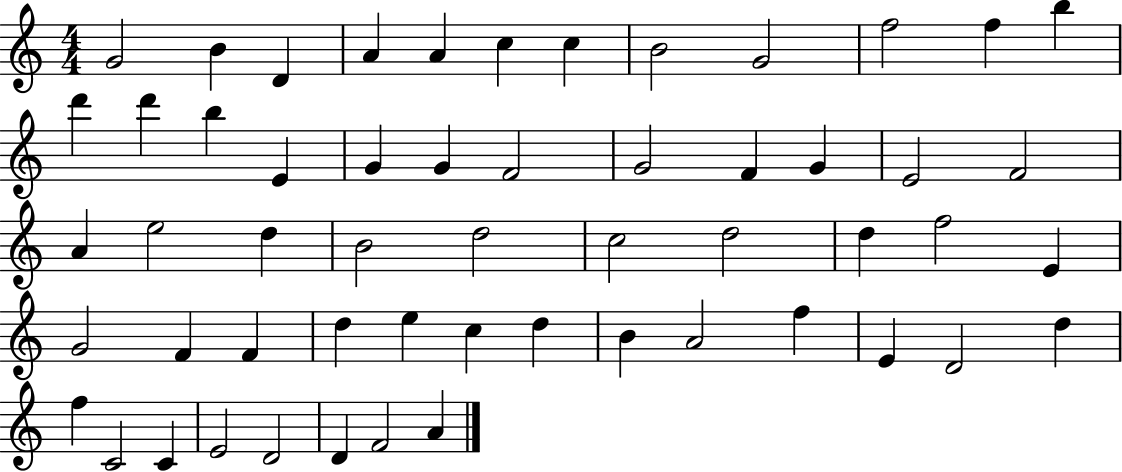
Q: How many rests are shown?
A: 0